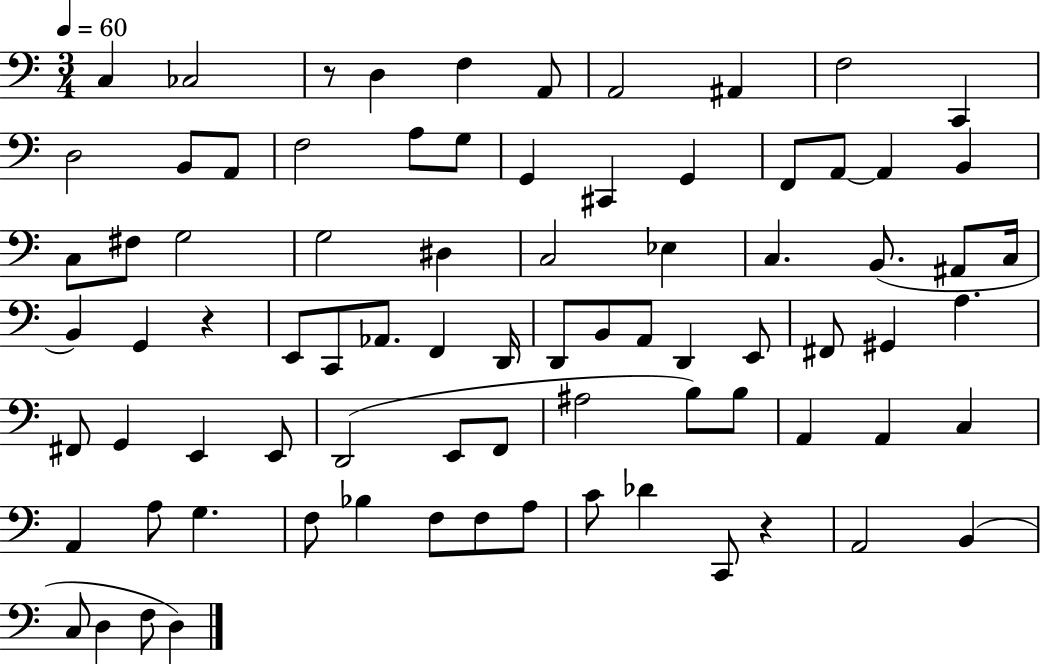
{
  \clef bass
  \numericTimeSignature
  \time 3/4
  \key c \major
  \tempo 4 = 60
  c4 ces2 | r8 d4 f4 a,8 | a,2 ais,4 | f2 c,4 | \break d2 b,8 a,8 | f2 a8 g8 | g,4 cis,4 g,4 | f,8 a,8~ a,4 b,4 | \break c8 fis8 g2 | g2 dis4 | c2 ees4 | c4. b,8.( ais,8 c16 | \break b,4) g,4 r4 | e,8 c,8 aes,8. f,4 d,16 | d,8 b,8 a,8 d,4 e,8 | fis,8 gis,4 a4. | \break fis,8 g,4 e,4 e,8 | d,2( e,8 f,8 | ais2 b8) b8 | a,4 a,4 c4 | \break a,4 a8 g4. | f8 bes4 f8 f8 a8 | c'8 des'4 c,8 r4 | a,2 b,4( | \break c8 d4 f8 d4) | \bar "|."
}